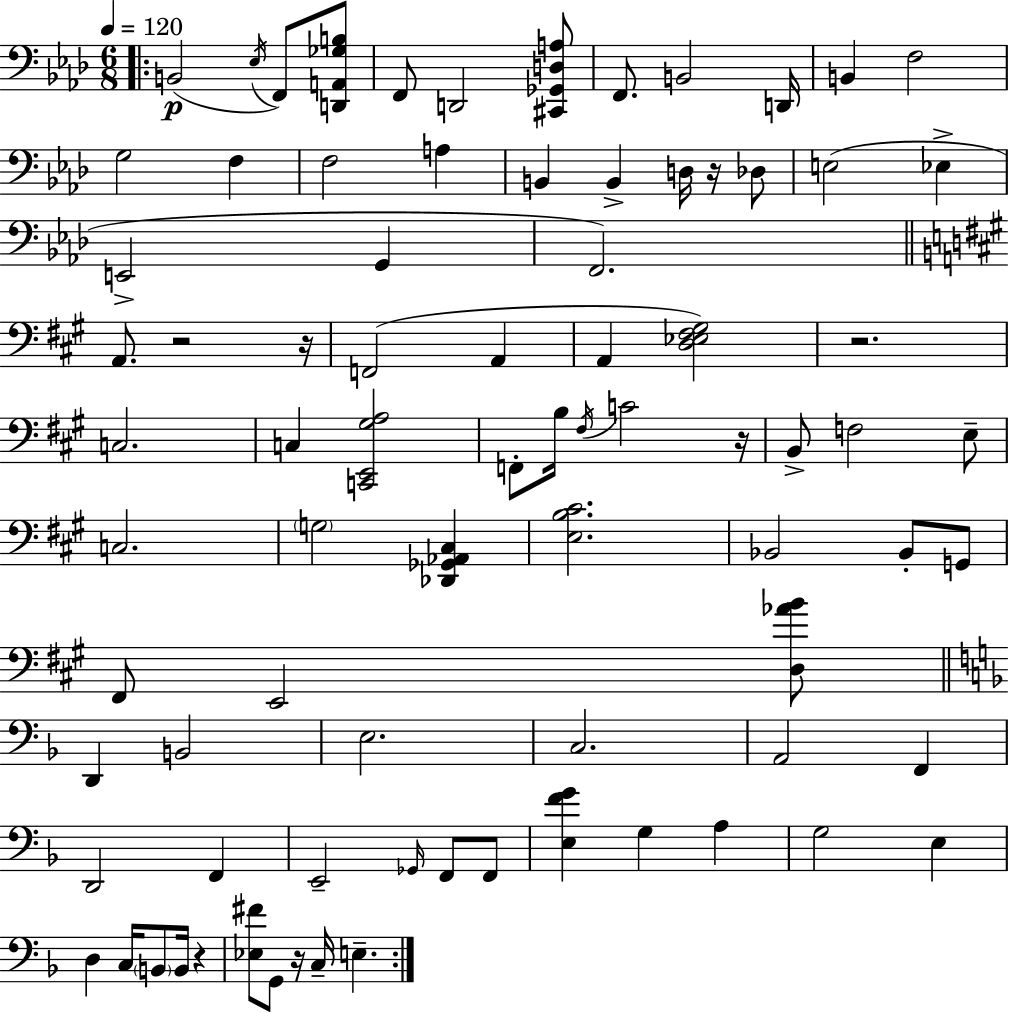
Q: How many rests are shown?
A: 7